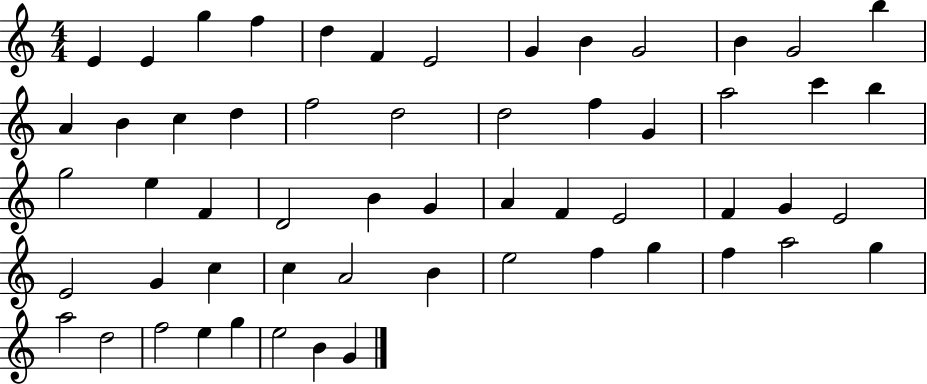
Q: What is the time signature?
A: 4/4